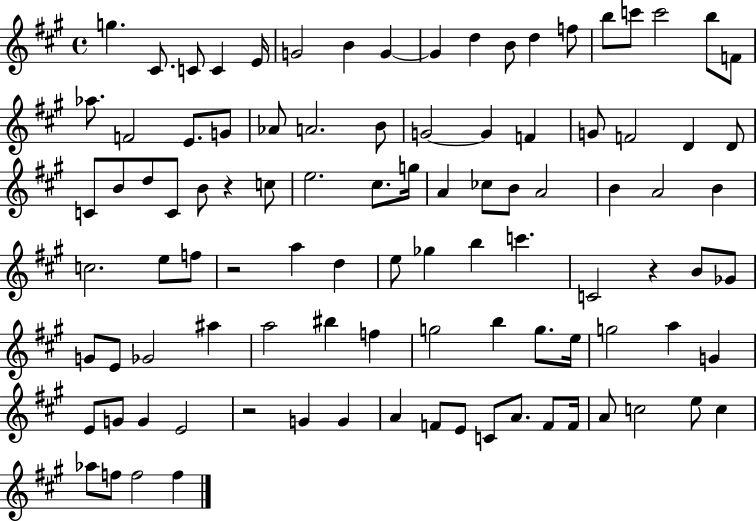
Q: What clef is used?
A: treble